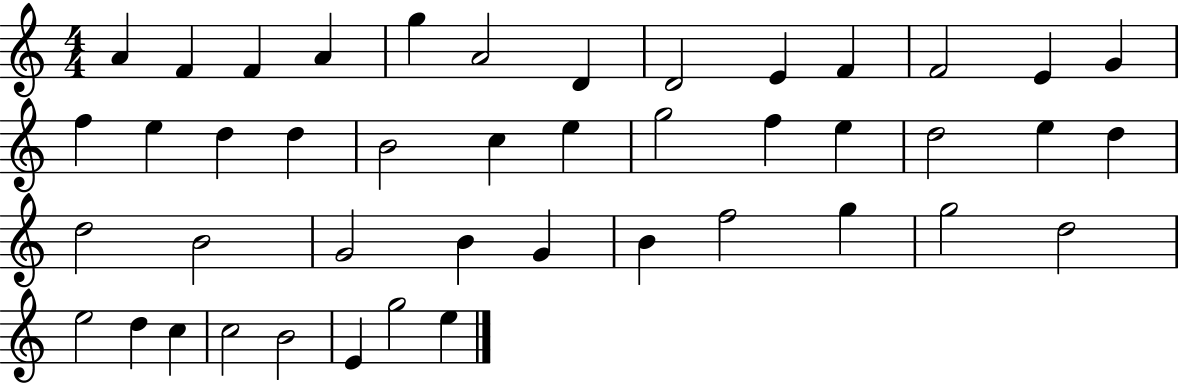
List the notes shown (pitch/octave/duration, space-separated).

A4/q F4/q F4/q A4/q G5/q A4/h D4/q D4/h E4/q F4/q F4/h E4/q G4/q F5/q E5/q D5/q D5/q B4/h C5/q E5/q G5/h F5/q E5/q D5/h E5/q D5/q D5/h B4/h G4/h B4/q G4/q B4/q F5/h G5/q G5/h D5/h E5/h D5/q C5/q C5/h B4/h E4/q G5/h E5/q